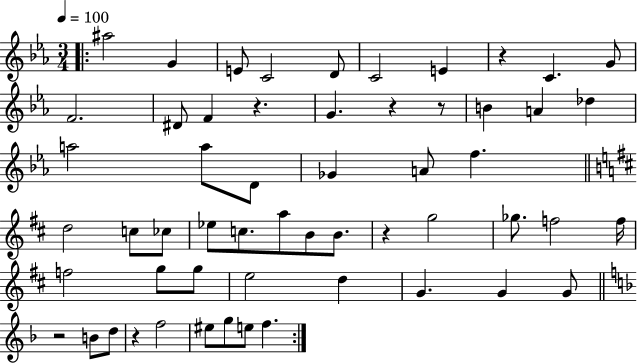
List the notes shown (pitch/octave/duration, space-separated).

A#5/h G4/q E4/e C4/h D4/e C4/h E4/q R/q C4/q. G4/e F4/h. D#4/e F4/q R/q. G4/q. R/q R/e B4/q A4/q Db5/q A5/h A5/e D4/e Gb4/q A4/e F5/q. D5/h C5/e Cb5/e Eb5/e C5/e. A5/e B4/e B4/e. R/q G5/h Gb5/e. F5/h F5/s F5/h G5/e G5/e E5/h D5/q G4/q. G4/q G4/e R/h B4/e D5/e R/q F5/h E#5/e G5/e E5/e F5/q.